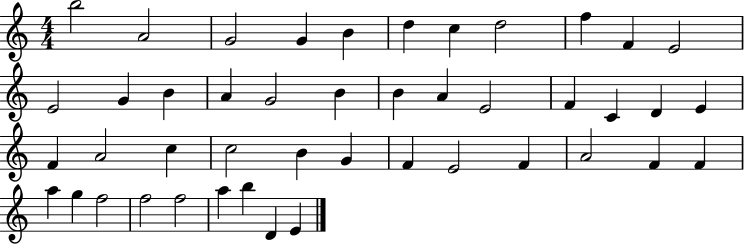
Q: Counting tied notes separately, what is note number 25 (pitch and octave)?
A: F4